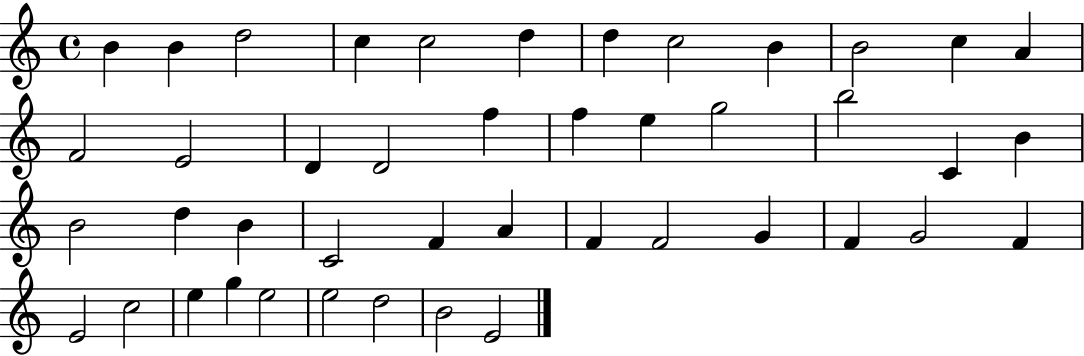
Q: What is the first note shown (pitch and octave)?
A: B4